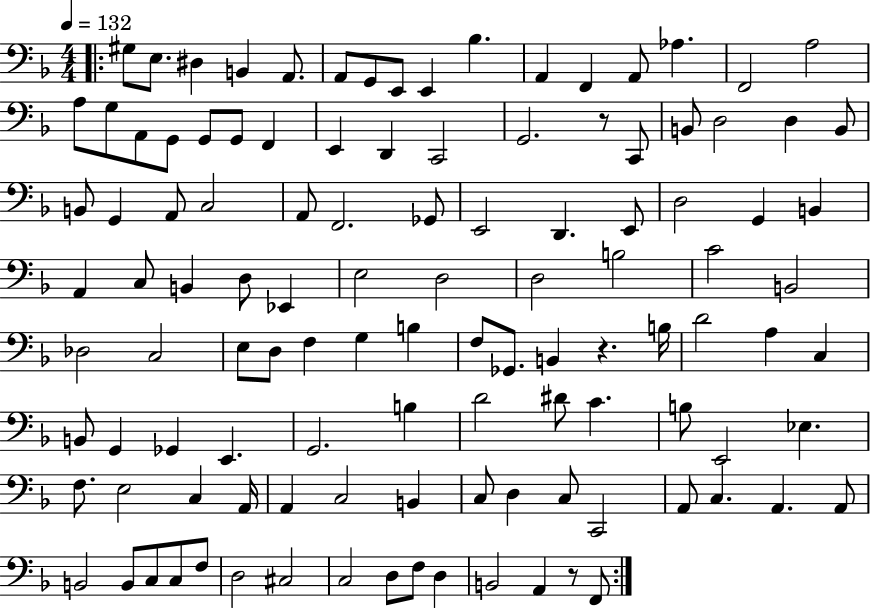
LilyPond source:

{
  \clef bass
  \numericTimeSignature
  \time 4/4
  \key f \major
  \tempo 4 = 132
  \repeat volta 2 { \bar ".|:" gis8 e8. dis4 b,4 a,8. | a,8 g,8 e,8 e,4 bes4. | a,4 f,4 a,8 aes4. | f,2 a2 | \break a8 g8 a,8 g,8 g,8 g,8 f,4 | e,4 d,4 c,2 | g,2. r8 c,8 | b,8 d2 d4 b,8 | \break b,8 g,4 a,8 c2 | a,8 f,2. ges,8 | e,2 d,4. e,8 | d2 g,4 b,4 | \break a,4 c8 b,4 d8 ees,4 | e2 d2 | d2 b2 | c'2 b,2 | \break des2 c2 | e8 d8 f4 g4 b4 | f8 ges,8. b,4 r4. b16 | d'2 a4 c4 | \break b,8 g,4 ges,4 e,4. | g,2. b4 | d'2 dis'8 c'4. | b8 e,2 ees4. | \break f8. e2 c4 a,16 | a,4 c2 b,4 | c8 d4 c8 c,2 | a,8 c4. a,4. a,8 | \break b,2 b,8 c8 c8 f8 | d2 cis2 | c2 d8 f8 d4 | b,2 a,4 r8 f,8 | \break }
}